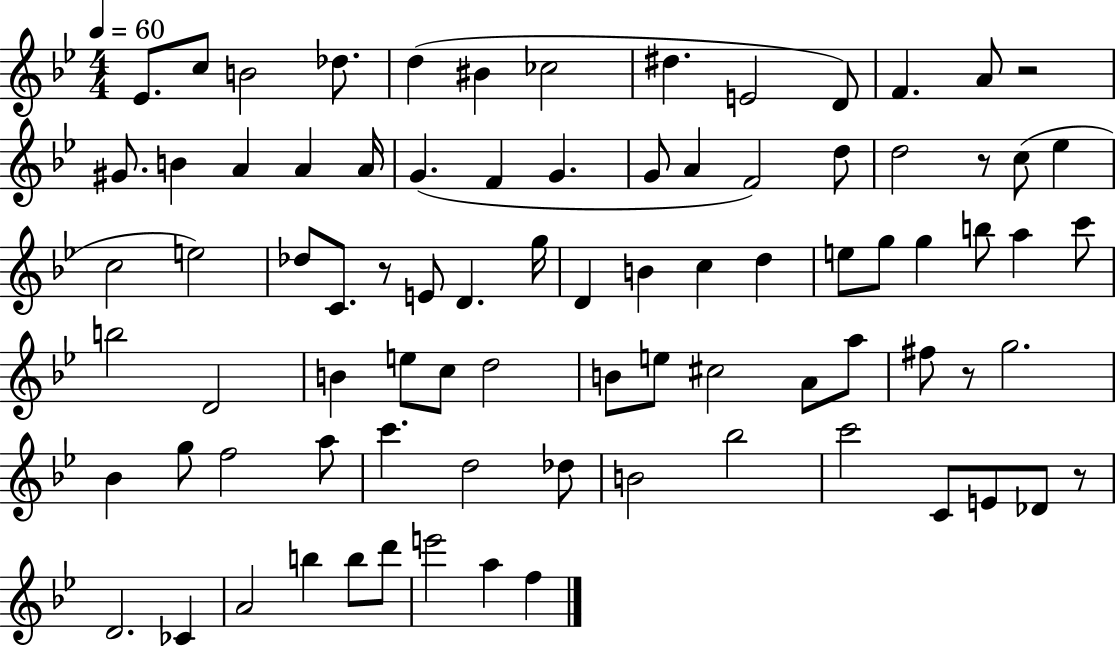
Eb4/e. C5/e B4/h Db5/e. D5/q B#4/q Cb5/h D#5/q. E4/h D4/e F4/q. A4/e R/h G#4/e. B4/q A4/q A4/q A4/s G4/q. F4/q G4/q. G4/e A4/q F4/h D5/e D5/h R/e C5/e Eb5/q C5/h E5/h Db5/e C4/e. R/e E4/e D4/q. G5/s D4/q B4/q C5/q D5/q E5/e G5/e G5/q B5/e A5/q C6/e B5/h D4/h B4/q E5/e C5/e D5/h B4/e E5/e C#5/h A4/e A5/e F#5/e R/e G5/h. Bb4/q G5/e F5/h A5/e C6/q. D5/h Db5/e B4/h Bb5/h C6/h C4/e E4/e Db4/e R/e D4/h. Cb4/q A4/h B5/q B5/e D6/e E6/h A5/q F5/q